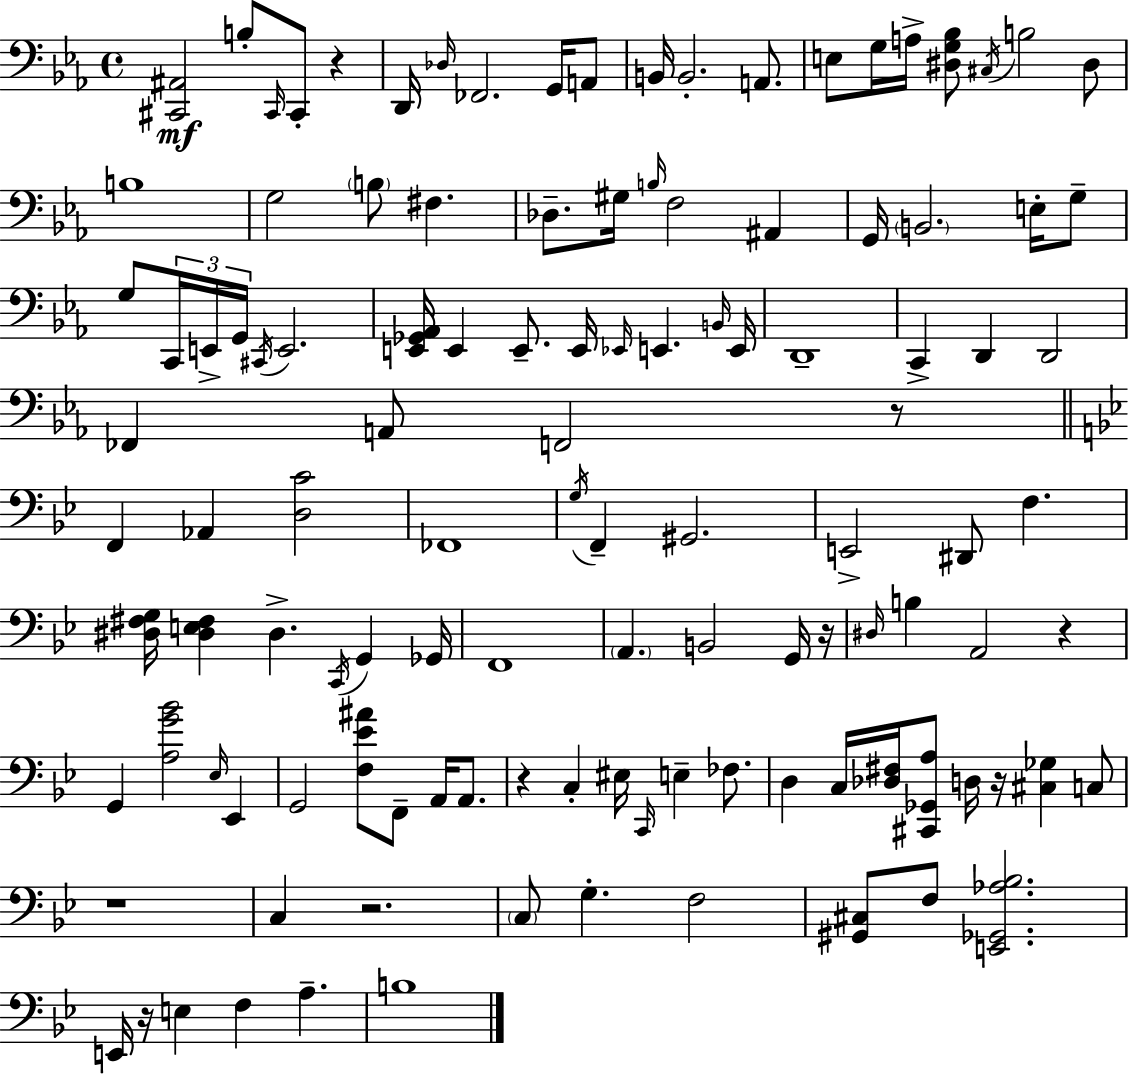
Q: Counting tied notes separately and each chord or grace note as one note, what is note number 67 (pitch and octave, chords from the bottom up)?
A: C2